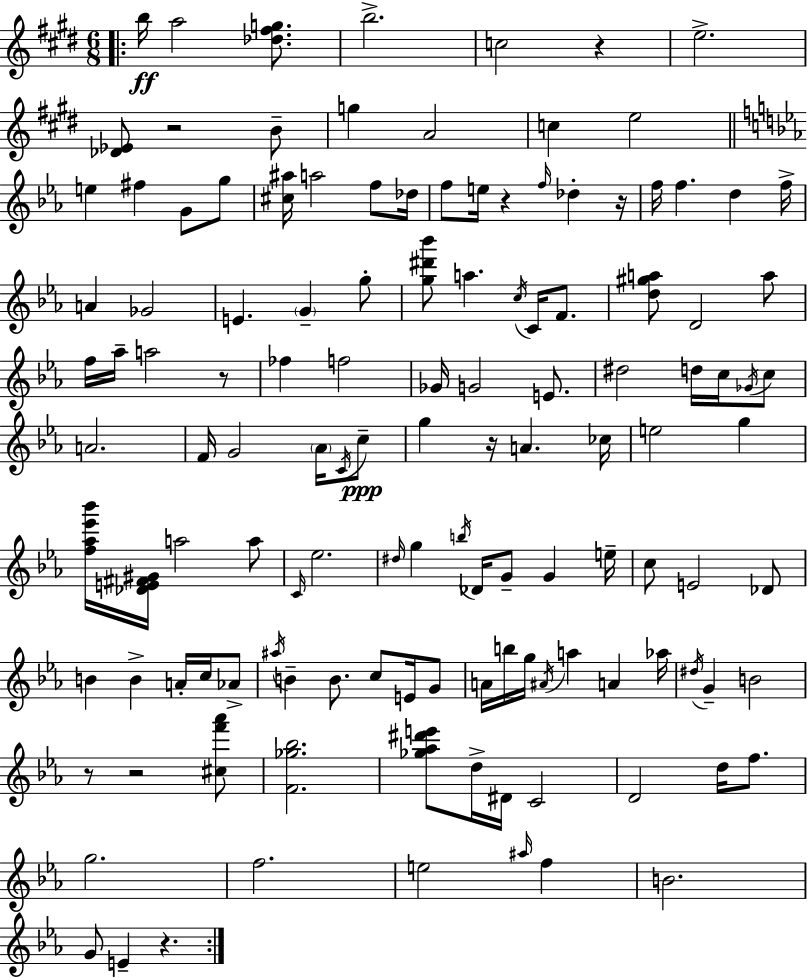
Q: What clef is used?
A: treble